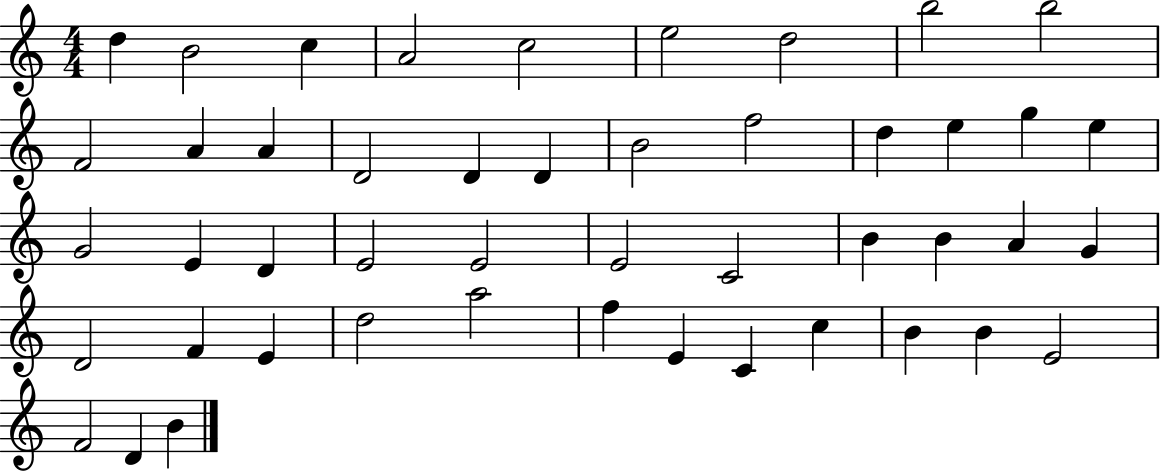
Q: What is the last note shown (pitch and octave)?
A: B4